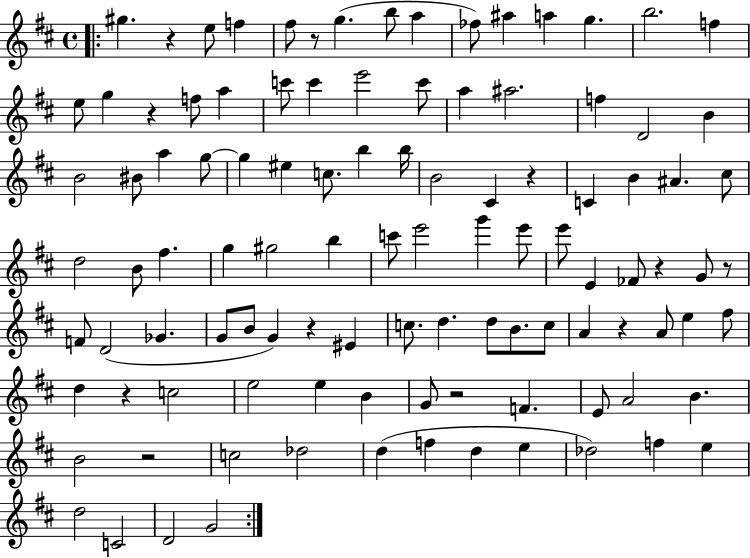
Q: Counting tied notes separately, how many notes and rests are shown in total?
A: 106